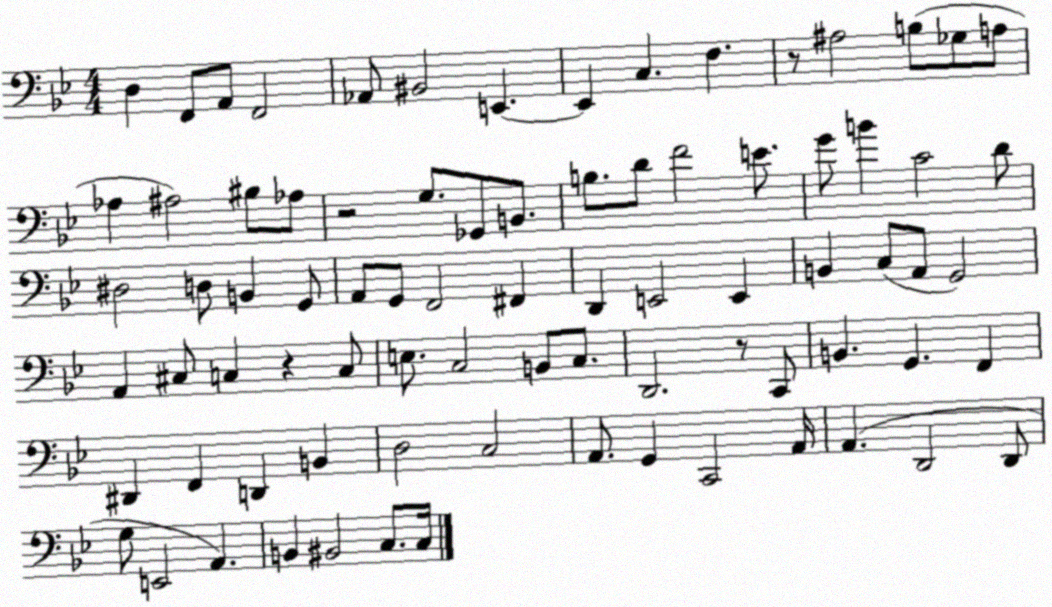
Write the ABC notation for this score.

X:1
T:
M:4/4
L:1/8
K:Bb clef=bass
D,2 F,, A,, F,,4 | _A,, ^B,,4 =E,,3- | =E,,2 C,3 F,3 | z ^A,4 (=B, _G, =A, |
_A,2 ^A,4) ^B, _A, | z4 G,3/2 _G,, =B,,3/2 | =B,3/2 D F4 =E3/2 | G =B2 C4 D |
^D,4 =D, =B,,2 G,, | A,, G,, F,,4 ^F,,2 | D,,2 =E,,4 =E,,2 | =B,,2 (C, A,, G,,4) |
A,,2 ^C, =C,2 z2 =C, | =E,3/2 C,4 =B,, C,3/2 | D,,6 z C,, | =B,,3 G,,3 F,,2 |
^D,,2 F,,2 =D,,2 =B,,2 | D,4 C,4 | A,,3/2 G,,2 C,,4 A,,/2 | (A,,3 D,,4 D,, |
G, =E,,4 A,,3) | =B,,2 ^B,,4 C,3/2 C,/2 |]